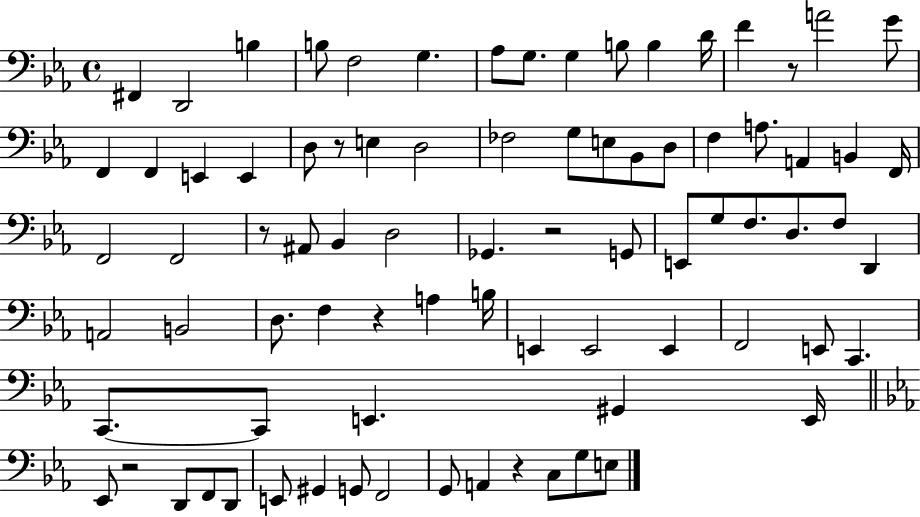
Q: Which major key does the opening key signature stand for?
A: Eb major